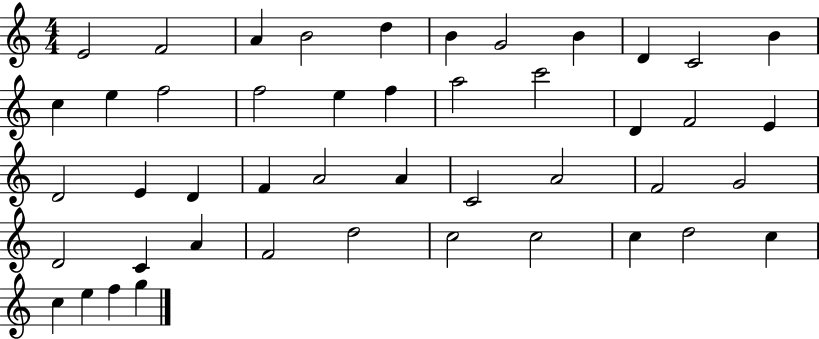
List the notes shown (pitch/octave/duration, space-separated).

E4/h F4/h A4/q B4/h D5/q B4/q G4/h B4/q D4/q C4/h B4/q C5/q E5/q F5/h F5/h E5/q F5/q A5/h C6/h D4/q F4/h E4/q D4/h E4/q D4/q F4/q A4/h A4/q C4/h A4/h F4/h G4/h D4/h C4/q A4/q F4/h D5/h C5/h C5/h C5/q D5/h C5/q C5/q E5/q F5/q G5/q